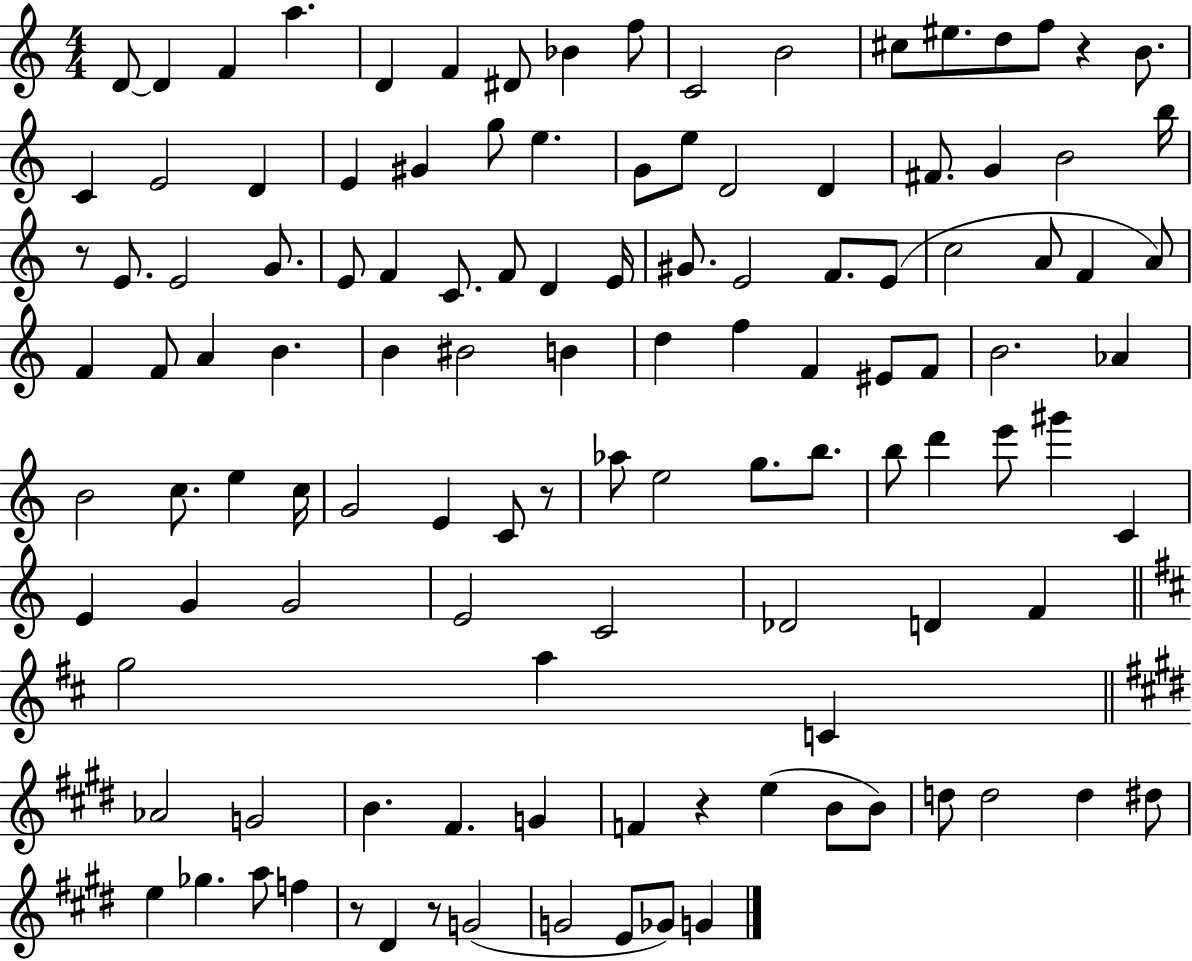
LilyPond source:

{
  \clef treble
  \numericTimeSignature
  \time 4/4
  \key c \major
  d'8~ d'4 f'4 a''4. | d'4 f'4 dis'8 bes'4 f''8 | c'2 b'2 | cis''8 eis''8. d''8 f''8 r4 b'8. | \break c'4 e'2 d'4 | e'4 gis'4 g''8 e''4. | g'8 e''8 d'2 d'4 | fis'8. g'4 b'2 b''16 | \break r8 e'8. e'2 g'8. | e'8 f'4 c'8. f'8 d'4 e'16 | gis'8. e'2 f'8. e'8( | c''2 a'8 f'4 a'8) | \break f'4 f'8 a'4 b'4. | b'4 bis'2 b'4 | d''4 f''4 f'4 eis'8 f'8 | b'2. aes'4 | \break b'2 c''8. e''4 c''16 | g'2 e'4 c'8 r8 | aes''8 e''2 g''8. b''8. | b''8 d'''4 e'''8 gis'''4 c'4 | \break e'4 g'4 g'2 | e'2 c'2 | des'2 d'4 f'4 | \bar "||" \break \key d \major g''2 a''4 c'4 | \bar "||" \break \key e \major aes'2 g'2 | b'4. fis'4. g'4 | f'4 r4 e''4( b'8 b'8) | d''8 d''2 d''4 dis''8 | \break e''4 ges''4. a''8 f''4 | r8 dis'4 r8 g'2( | g'2 e'8 ges'8) g'4 | \bar "|."
}